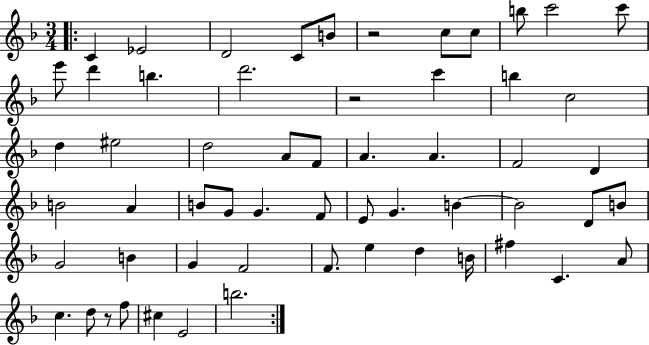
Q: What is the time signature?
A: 3/4